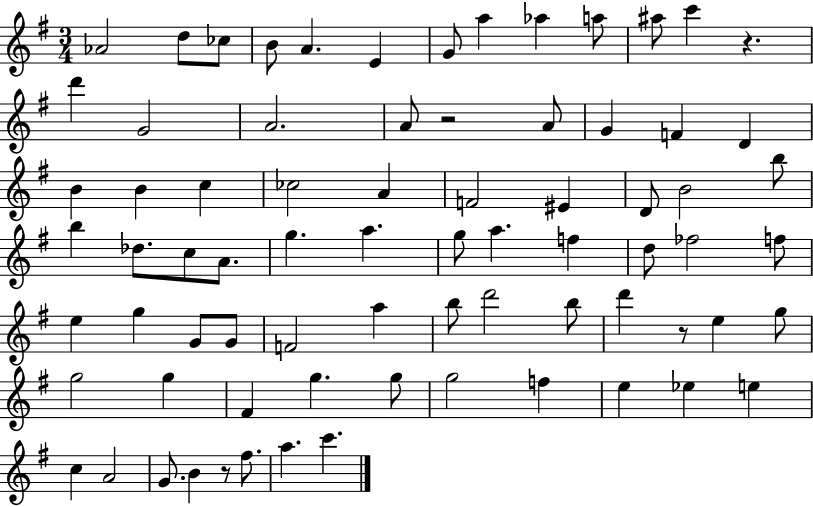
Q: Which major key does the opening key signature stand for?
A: G major